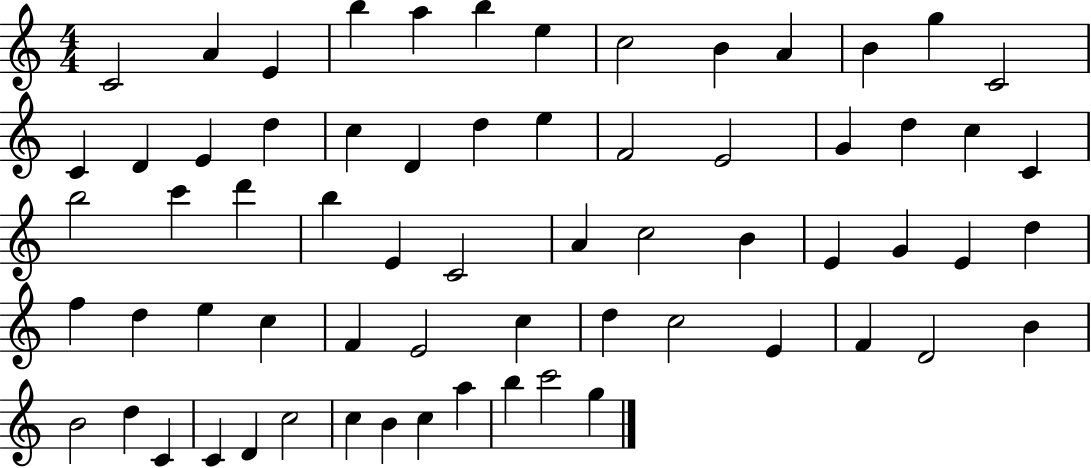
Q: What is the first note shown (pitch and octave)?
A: C4